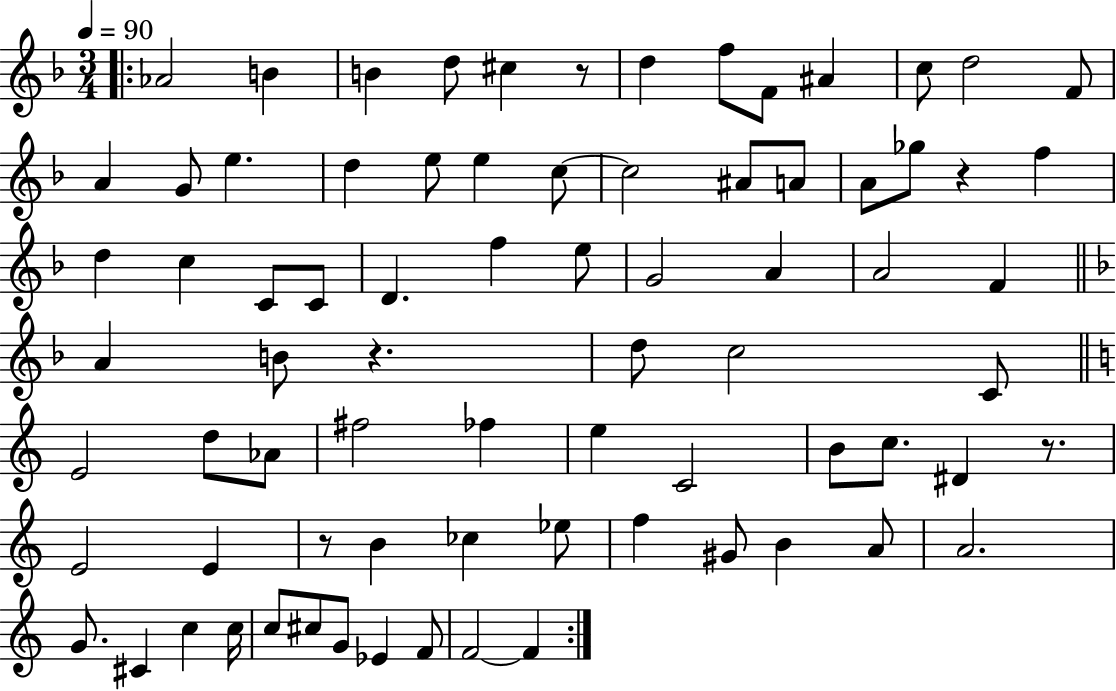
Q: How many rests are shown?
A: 5